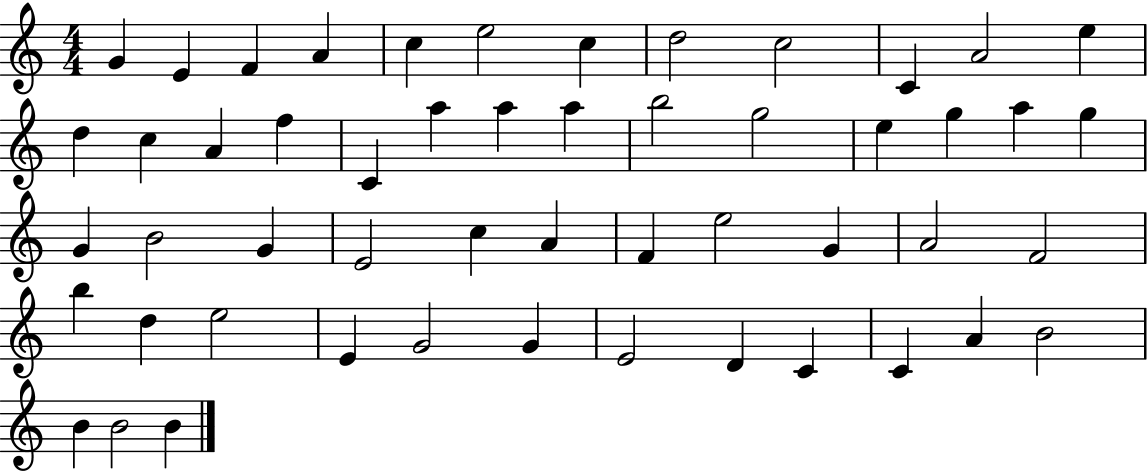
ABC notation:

X:1
T:
M:4/4
L:1/8
K:C
G2 E2 F2 A2 | c2 e4 c2 | d4 c4 | C2 A4 e2 |
d2 c2 A2 f2 | C2 a2 a2 a2 | b4 g4 | e2 g2 a2 g2 |
G2 B4 G2 | E4 c2 A2 | F2 e4 G2 | A4 F4 |
b2 d2 e4 | E2 G4 G2 | E4 D2 C2 | C2 A2 B4 |
B2 B4 B2 |]